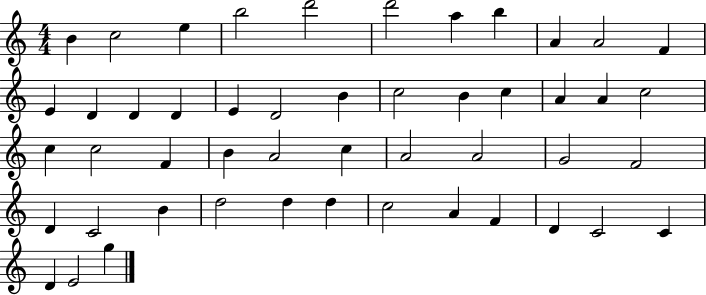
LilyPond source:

{
  \clef treble
  \numericTimeSignature
  \time 4/4
  \key c \major
  b'4 c''2 e''4 | b''2 d'''2 | d'''2 a''4 b''4 | a'4 a'2 f'4 | \break e'4 d'4 d'4 d'4 | e'4 d'2 b'4 | c''2 b'4 c''4 | a'4 a'4 c''2 | \break c''4 c''2 f'4 | b'4 a'2 c''4 | a'2 a'2 | g'2 f'2 | \break d'4 c'2 b'4 | d''2 d''4 d''4 | c''2 a'4 f'4 | d'4 c'2 c'4 | \break d'4 e'2 g''4 | \bar "|."
}